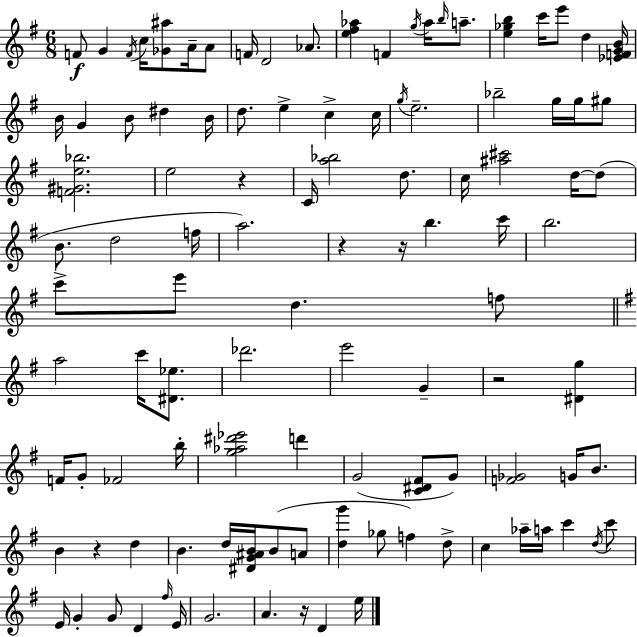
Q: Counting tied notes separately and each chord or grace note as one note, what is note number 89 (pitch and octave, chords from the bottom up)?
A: A5